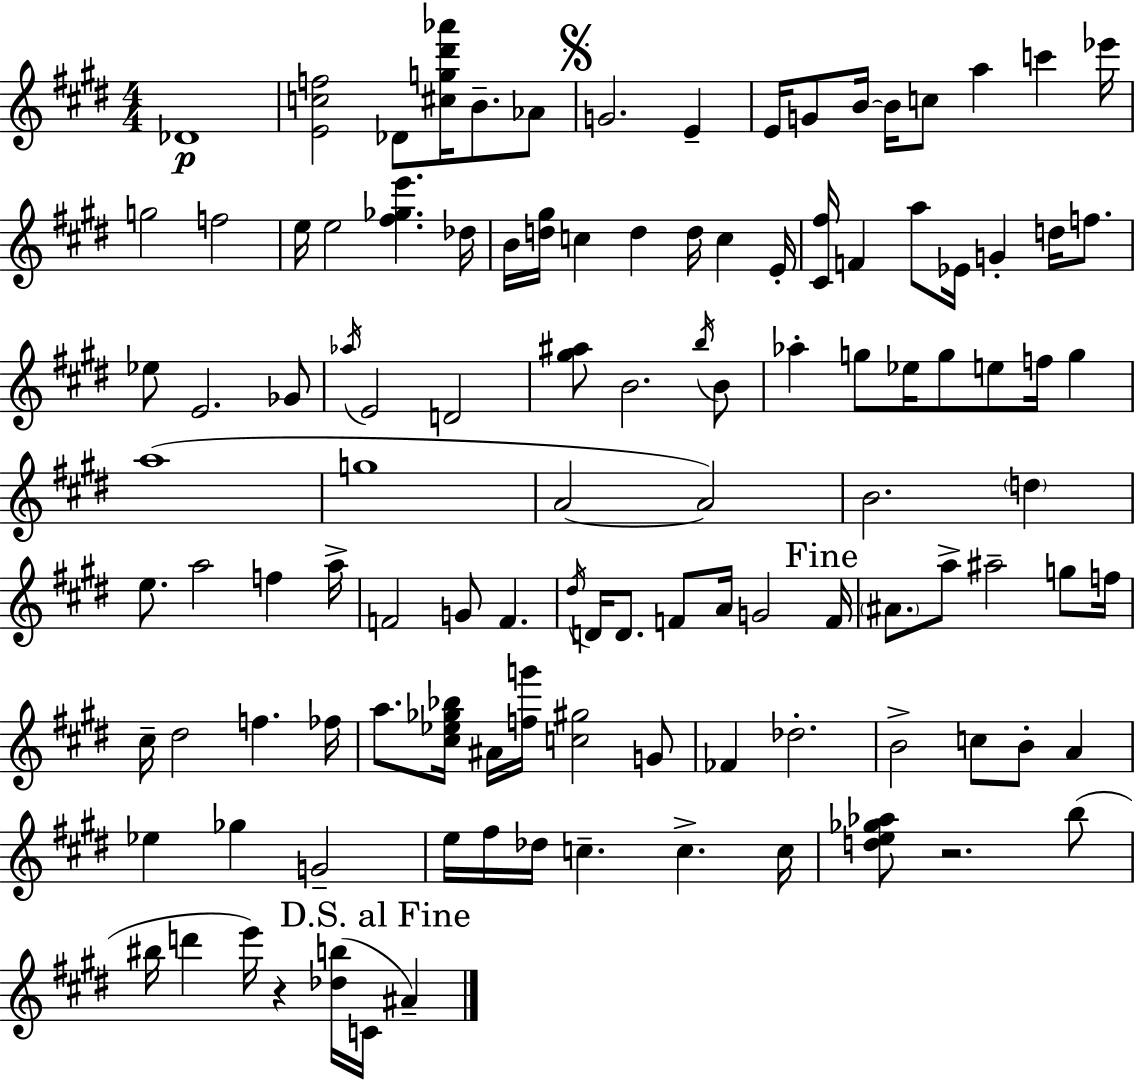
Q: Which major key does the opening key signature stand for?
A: E major